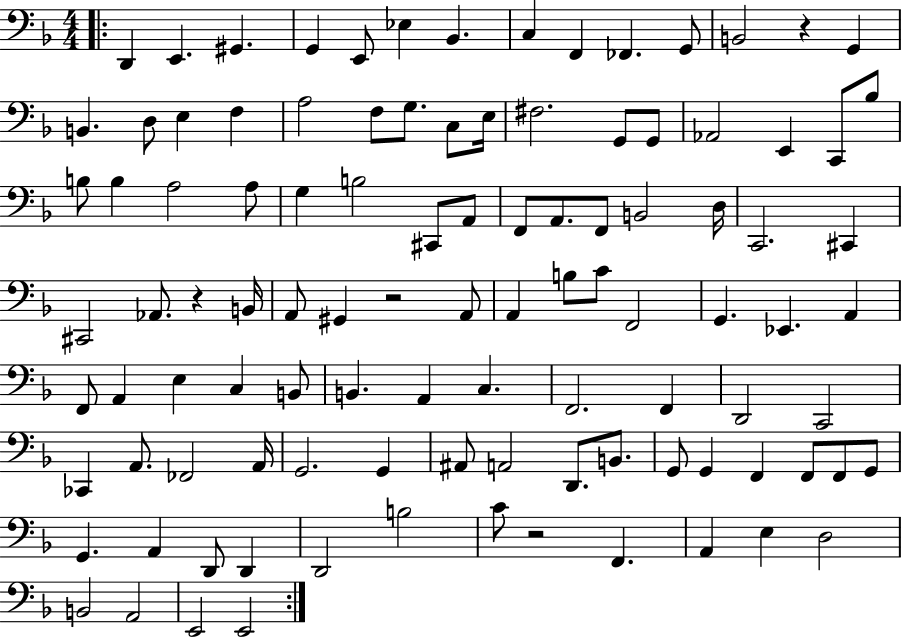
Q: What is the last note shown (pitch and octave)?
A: E2